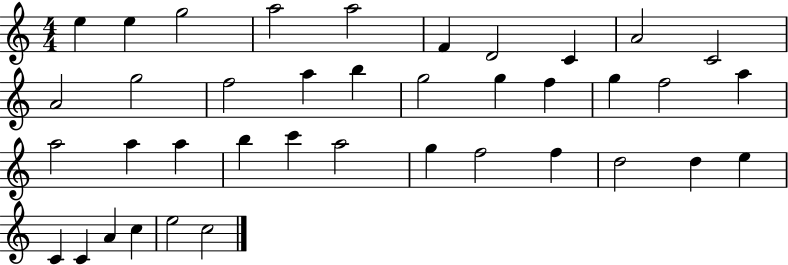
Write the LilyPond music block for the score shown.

{
  \clef treble
  \numericTimeSignature
  \time 4/4
  \key c \major
  e''4 e''4 g''2 | a''2 a''2 | f'4 d'2 c'4 | a'2 c'2 | \break a'2 g''2 | f''2 a''4 b''4 | g''2 g''4 f''4 | g''4 f''2 a''4 | \break a''2 a''4 a''4 | b''4 c'''4 a''2 | g''4 f''2 f''4 | d''2 d''4 e''4 | \break c'4 c'4 a'4 c''4 | e''2 c''2 | \bar "|."
}